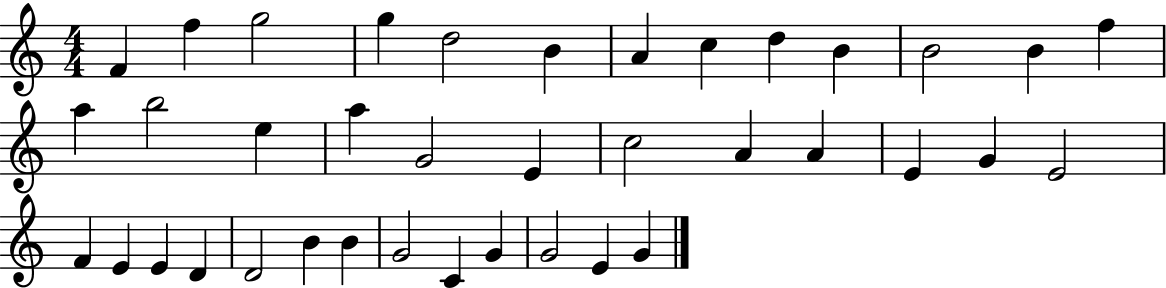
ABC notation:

X:1
T:
M:4/4
L:1/8
K:C
F2 f2 g4 | g2 d4 B2 | A2 c2 d2 B2 | B4 B2 f2 |
a2 b4 e2 | a2 G4 E2 | c4 A2 A2 | E2 G2 E4 |
F2 E2 E2 D2 | D4 B2 B2 | G4 C2 G2 | G4 E2 G2 |]